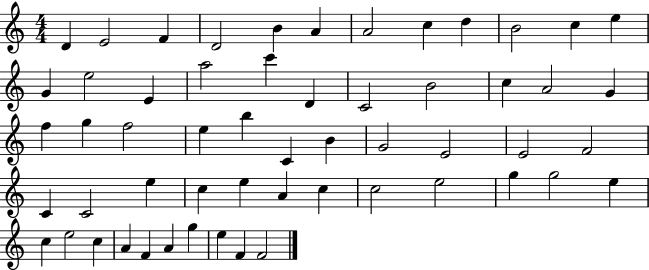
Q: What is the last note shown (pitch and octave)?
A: F4